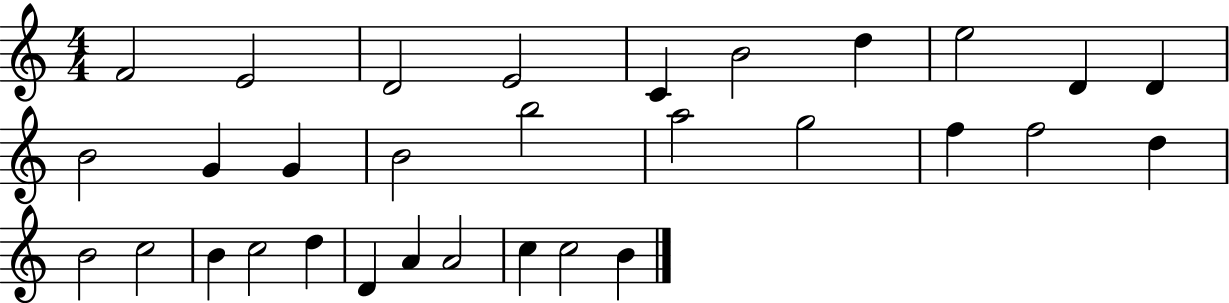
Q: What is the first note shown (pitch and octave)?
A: F4